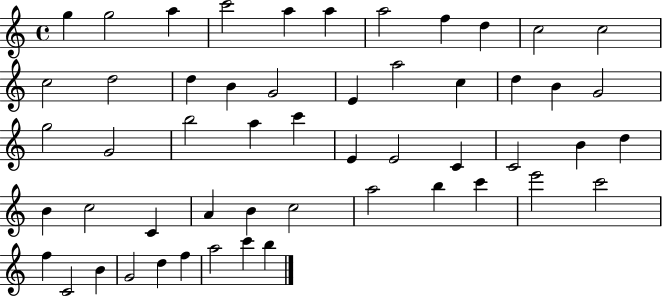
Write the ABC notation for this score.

X:1
T:
M:C
L:1/8
K:C
g2 g4 a2 | c'4 a2 a2 | a4 f2 d2 | c4 c4 |
c4 d4 | d2 B2 G4 | E2 a4 c2 | d2 B2 G4 |
g4 G4 | b4 a2 c'2 | E2 E4 C2 | C4 B2 d2 |
B2 c4 C2 | A2 B2 c4 | a4 b2 c'2 | e'4 c'4 |
f2 C4 B2 | G4 d2 f2 | a4 c'2 b2 |]